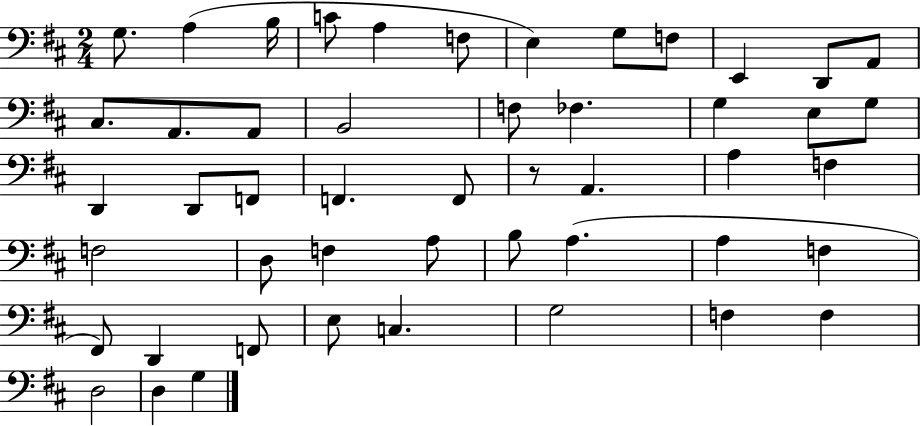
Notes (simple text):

G3/e. A3/q B3/s C4/e A3/q F3/e E3/q G3/e F3/e E2/q D2/e A2/e C#3/e. A2/e. A2/e B2/h F3/e Fb3/q. G3/q E3/e G3/e D2/q D2/e F2/e F2/q. F2/e R/e A2/q. A3/q F3/q F3/h D3/e F3/q A3/e B3/e A3/q. A3/q F3/q F#2/e D2/q F2/e E3/e C3/q. G3/h F3/q F3/q D3/h D3/q G3/q